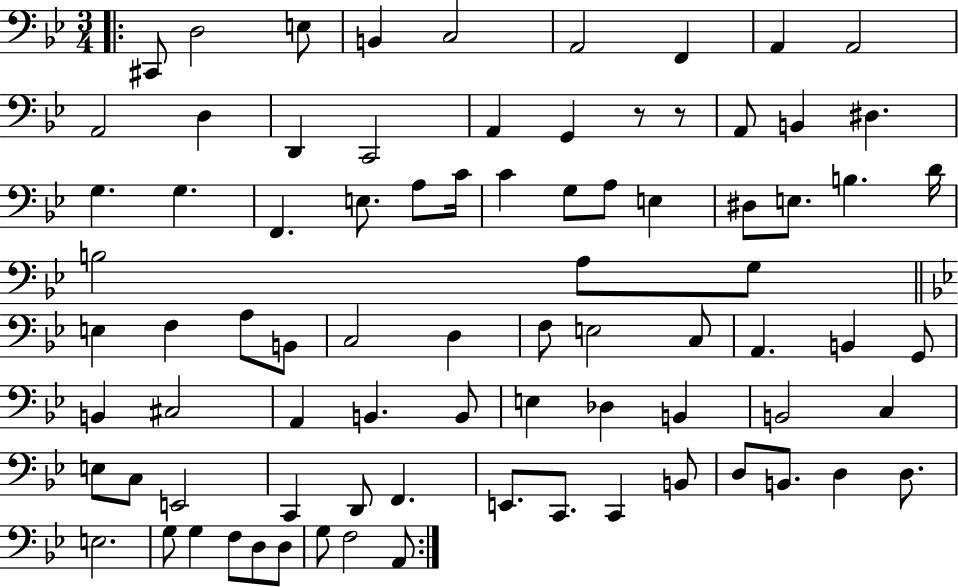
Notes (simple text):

C#2/e D3/h E3/e B2/q C3/h A2/h F2/q A2/q A2/h A2/h D3/q D2/q C2/h A2/q G2/q R/e R/e A2/e B2/q D#3/q. G3/q. G3/q. F2/q. E3/e. A3/e C4/s C4/q G3/e A3/e E3/q D#3/e E3/e. B3/q. D4/s B3/h A3/e G3/e E3/q F3/q A3/e B2/e C3/h D3/q F3/e E3/h C3/e A2/q. B2/q G2/e B2/q C#3/h A2/q B2/q. B2/e E3/q Db3/q B2/q B2/h C3/q E3/e C3/e E2/h C2/q D2/e F2/q. E2/e. C2/e. C2/q B2/e D3/e B2/e. D3/q D3/e. E3/h. G3/e G3/q F3/e D3/e D3/e G3/e F3/h A2/e